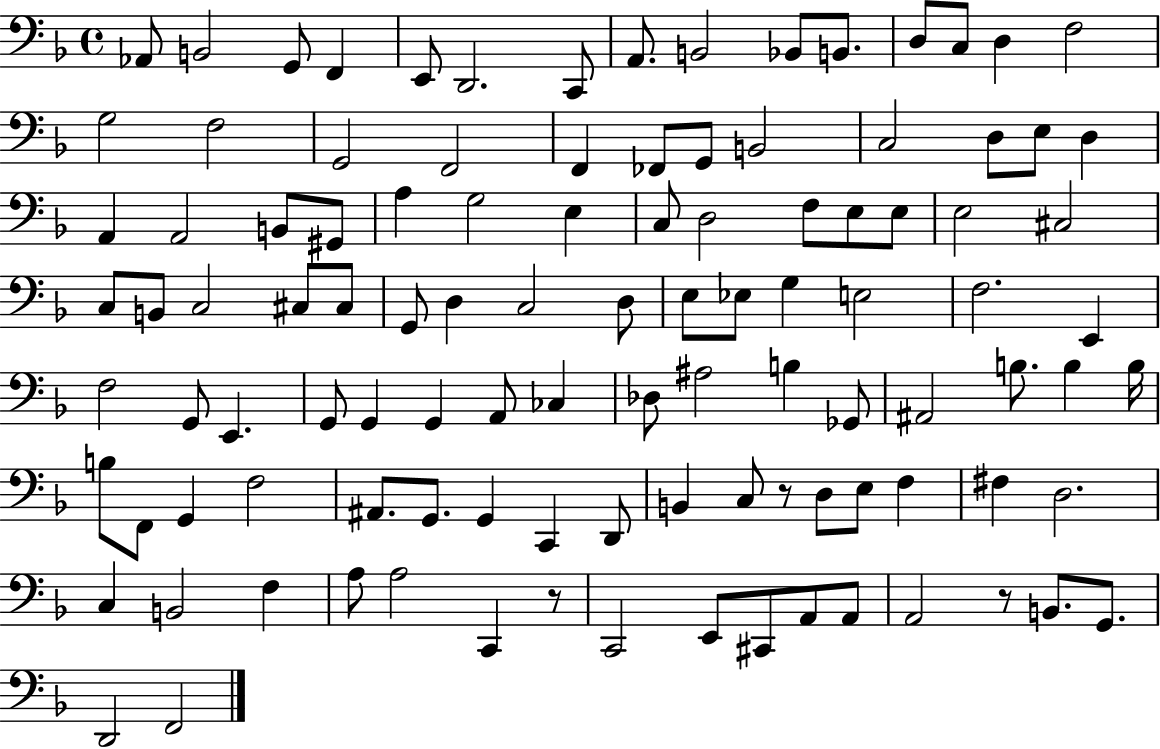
{
  \clef bass
  \time 4/4
  \defaultTimeSignature
  \key f \major
  aes,8 b,2 g,8 f,4 | e,8 d,2. c,8 | a,8. b,2 bes,8 b,8. | d8 c8 d4 f2 | \break g2 f2 | g,2 f,2 | f,4 fes,8 g,8 b,2 | c2 d8 e8 d4 | \break a,4 a,2 b,8 gis,8 | a4 g2 e4 | c8 d2 f8 e8 e8 | e2 cis2 | \break c8 b,8 c2 cis8 cis8 | g,8 d4 c2 d8 | e8 ees8 g4 e2 | f2. e,4 | \break f2 g,8 e,4. | g,8 g,4 g,4 a,8 ces4 | des8 ais2 b4 ges,8 | ais,2 b8. b4 b16 | \break b8 f,8 g,4 f2 | ais,8. g,8. g,4 c,4 d,8 | b,4 c8 r8 d8 e8 f4 | fis4 d2. | \break c4 b,2 f4 | a8 a2 c,4 r8 | c,2 e,8 cis,8 a,8 a,8 | a,2 r8 b,8. g,8. | \break d,2 f,2 | \bar "|."
}